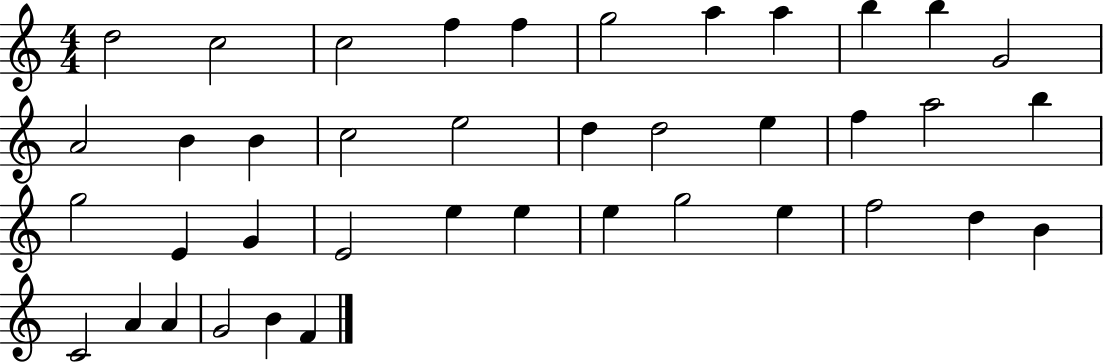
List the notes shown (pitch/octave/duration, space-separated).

D5/h C5/h C5/h F5/q F5/q G5/h A5/q A5/q B5/q B5/q G4/h A4/h B4/q B4/q C5/h E5/h D5/q D5/h E5/q F5/q A5/h B5/q G5/h E4/q G4/q E4/h E5/q E5/q E5/q G5/h E5/q F5/h D5/q B4/q C4/h A4/q A4/q G4/h B4/q F4/q